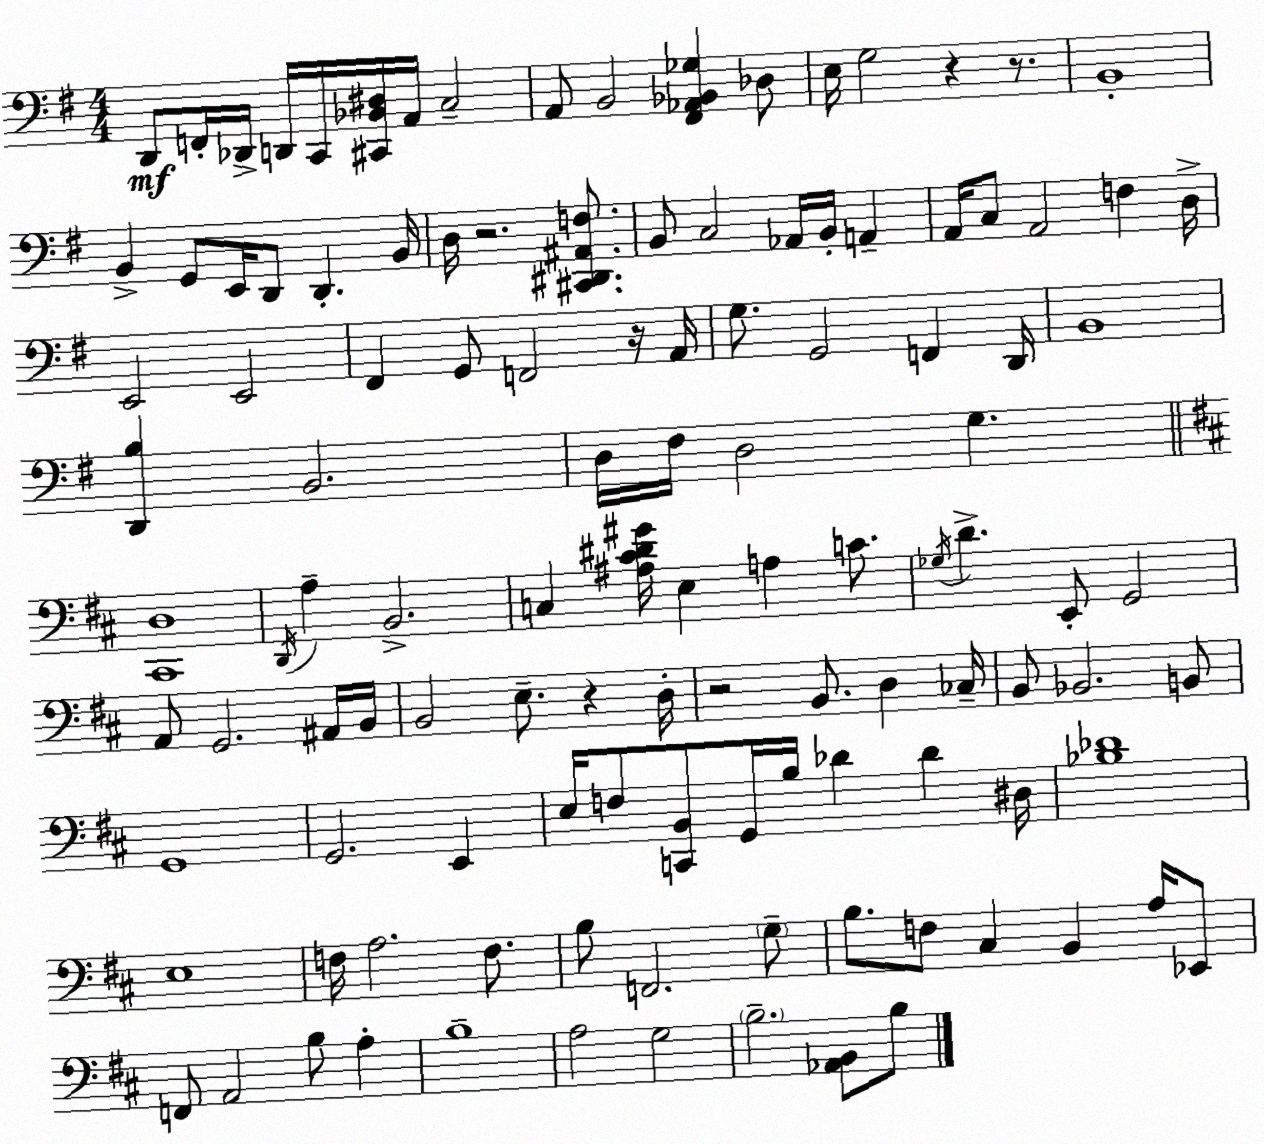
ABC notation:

X:1
T:
M:4/4
L:1/8
K:Em clef=bass
!mf!D,, .=F,,/2 !accent!_D,,/2 =D,,/2 C,,/2 [^C,,_B,,^D,]/2 A,,/2 !tenuto!=C,4 | A,, B,,4 [F,,_A,,_B,,_G,]2 _D, | E,/2 G,4 z2 z3/2 | .B,,8 |
!accent!B,,2 G,, E,,/2 D,, .D,,3 B,,/2 | D,/2 z6 [^C,,^D,,^A,,=F,]3/2 | B,, C,4 _A,,/2 .B,,/2 !tenuto!=A,,2 | A,,/2 C, A,,4 =F,2 !accent!D,/2 |
E,,4 E,,4 | F,,2 G,, =F,,4 z/2 A,,/2 | G,3/2 G,,4 =F,,2 D,,/2 | B,,8 |
[D,,B,]2 B,,6 | D,/2 F,/2 D,4 G,3 ||
K:D clef=bass
[C,,D,]8 | {/D,,/2} !tenuto!A,2 !accent!B,,6 | =C,2 [^A,^C^D^G]/2 E,2 =A,2 =C3/2 | {/_G,/2} !accent!D3 .E,, =G,,4 |
A,, G,,6 ^A,,/2 B,,/2 | B,,4 !tenuto!E,3/2 z2 .D,/2 | z4 B,,3/2 D,2 !tenuto!_C,/2 | B,, _B,,6 =B,, |
G,,8 | G,,6 E,,2 | E,/2 =F, [=C,,B,,] G,,/2 B,/2 _D2 _D2 ^D,/2 | [_B,_D]8 |
E,8 | =F,/2 A,6 =F,3/2 | B, =F,,6 !tenuto!G, | B,3/2 =F, C,2 B,,2 A,/2 _E,, |
=F,, A,,4 B, .A,2 | !tenuto!B,8 | A,4 G,4 | !tenuto!B,6 [_A,,B,,] B, |]